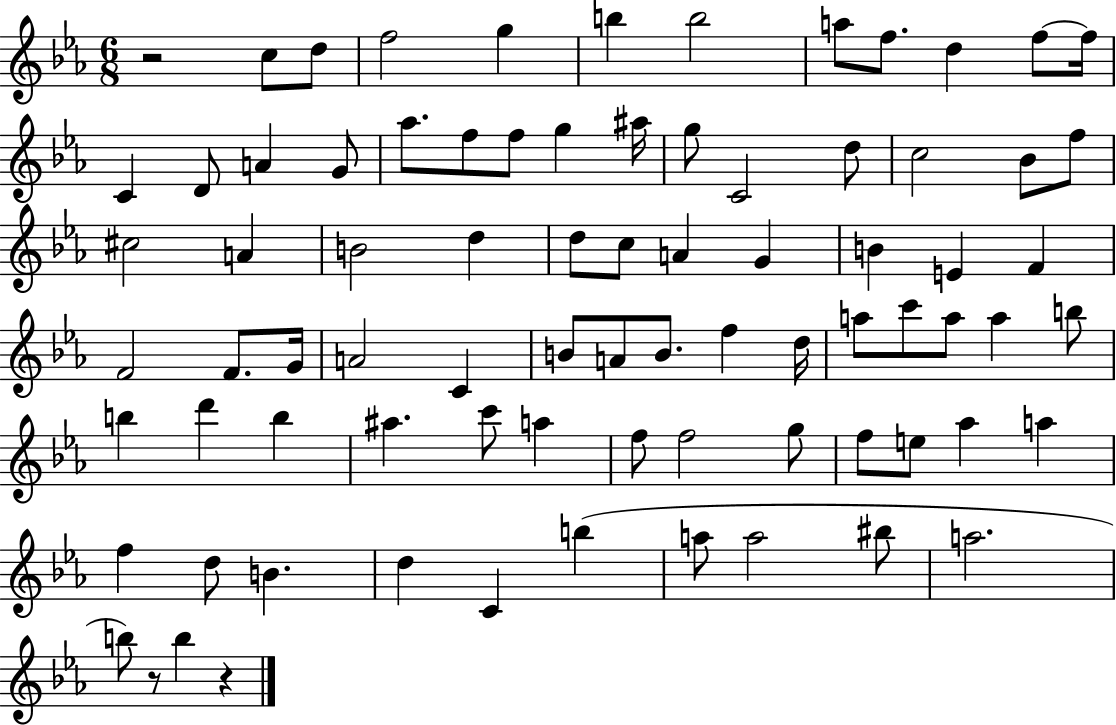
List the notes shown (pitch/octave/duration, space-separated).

R/h C5/e D5/e F5/h G5/q B5/q B5/h A5/e F5/e. D5/q F5/e F5/s C4/q D4/e A4/q G4/e Ab5/e. F5/e F5/e G5/q A#5/s G5/e C4/h D5/e C5/h Bb4/e F5/e C#5/h A4/q B4/h D5/q D5/e C5/e A4/q G4/q B4/q E4/q F4/q F4/h F4/e. G4/s A4/h C4/q B4/e A4/e B4/e. F5/q D5/s A5/e C6/e A5/e A5/q B5/e B5/q D6/q B5/q A#5/q. C6/e A5/q F5/e F5/h G5/e F5/e E5/e Ab5/q A5/q F5/q D5/e B4/q. D5/q C4/q B5/q A5/e A5/h B#5/e A5/h. B5/e R/e B5/q R/q